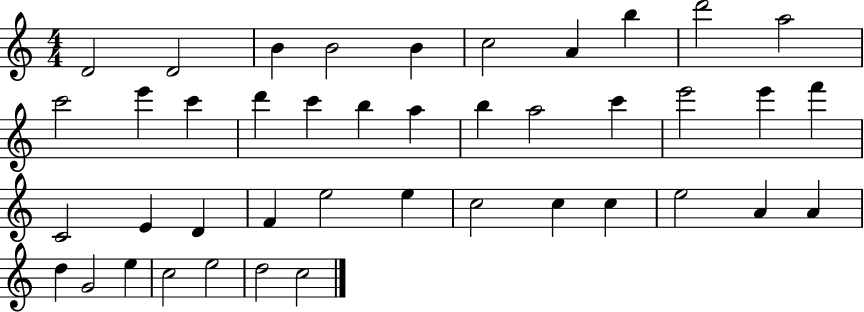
X:1
T:
M:4/4
L:1/8
K:C
D4 D4 | B2 B4 B2 | c4 A2 b2 | d'4 a4 |
c'4 e'2 c'2 | d'2 c'2 b2 a2 | b2 a4 c'2 | e'4 e'2 f'2 |
C4 E2 D2 | F2 e4 e2 | c4 c2 c2 | e4 A2 A2 |
d2 G4 e2 | c4 e4 | d4 c4 |]